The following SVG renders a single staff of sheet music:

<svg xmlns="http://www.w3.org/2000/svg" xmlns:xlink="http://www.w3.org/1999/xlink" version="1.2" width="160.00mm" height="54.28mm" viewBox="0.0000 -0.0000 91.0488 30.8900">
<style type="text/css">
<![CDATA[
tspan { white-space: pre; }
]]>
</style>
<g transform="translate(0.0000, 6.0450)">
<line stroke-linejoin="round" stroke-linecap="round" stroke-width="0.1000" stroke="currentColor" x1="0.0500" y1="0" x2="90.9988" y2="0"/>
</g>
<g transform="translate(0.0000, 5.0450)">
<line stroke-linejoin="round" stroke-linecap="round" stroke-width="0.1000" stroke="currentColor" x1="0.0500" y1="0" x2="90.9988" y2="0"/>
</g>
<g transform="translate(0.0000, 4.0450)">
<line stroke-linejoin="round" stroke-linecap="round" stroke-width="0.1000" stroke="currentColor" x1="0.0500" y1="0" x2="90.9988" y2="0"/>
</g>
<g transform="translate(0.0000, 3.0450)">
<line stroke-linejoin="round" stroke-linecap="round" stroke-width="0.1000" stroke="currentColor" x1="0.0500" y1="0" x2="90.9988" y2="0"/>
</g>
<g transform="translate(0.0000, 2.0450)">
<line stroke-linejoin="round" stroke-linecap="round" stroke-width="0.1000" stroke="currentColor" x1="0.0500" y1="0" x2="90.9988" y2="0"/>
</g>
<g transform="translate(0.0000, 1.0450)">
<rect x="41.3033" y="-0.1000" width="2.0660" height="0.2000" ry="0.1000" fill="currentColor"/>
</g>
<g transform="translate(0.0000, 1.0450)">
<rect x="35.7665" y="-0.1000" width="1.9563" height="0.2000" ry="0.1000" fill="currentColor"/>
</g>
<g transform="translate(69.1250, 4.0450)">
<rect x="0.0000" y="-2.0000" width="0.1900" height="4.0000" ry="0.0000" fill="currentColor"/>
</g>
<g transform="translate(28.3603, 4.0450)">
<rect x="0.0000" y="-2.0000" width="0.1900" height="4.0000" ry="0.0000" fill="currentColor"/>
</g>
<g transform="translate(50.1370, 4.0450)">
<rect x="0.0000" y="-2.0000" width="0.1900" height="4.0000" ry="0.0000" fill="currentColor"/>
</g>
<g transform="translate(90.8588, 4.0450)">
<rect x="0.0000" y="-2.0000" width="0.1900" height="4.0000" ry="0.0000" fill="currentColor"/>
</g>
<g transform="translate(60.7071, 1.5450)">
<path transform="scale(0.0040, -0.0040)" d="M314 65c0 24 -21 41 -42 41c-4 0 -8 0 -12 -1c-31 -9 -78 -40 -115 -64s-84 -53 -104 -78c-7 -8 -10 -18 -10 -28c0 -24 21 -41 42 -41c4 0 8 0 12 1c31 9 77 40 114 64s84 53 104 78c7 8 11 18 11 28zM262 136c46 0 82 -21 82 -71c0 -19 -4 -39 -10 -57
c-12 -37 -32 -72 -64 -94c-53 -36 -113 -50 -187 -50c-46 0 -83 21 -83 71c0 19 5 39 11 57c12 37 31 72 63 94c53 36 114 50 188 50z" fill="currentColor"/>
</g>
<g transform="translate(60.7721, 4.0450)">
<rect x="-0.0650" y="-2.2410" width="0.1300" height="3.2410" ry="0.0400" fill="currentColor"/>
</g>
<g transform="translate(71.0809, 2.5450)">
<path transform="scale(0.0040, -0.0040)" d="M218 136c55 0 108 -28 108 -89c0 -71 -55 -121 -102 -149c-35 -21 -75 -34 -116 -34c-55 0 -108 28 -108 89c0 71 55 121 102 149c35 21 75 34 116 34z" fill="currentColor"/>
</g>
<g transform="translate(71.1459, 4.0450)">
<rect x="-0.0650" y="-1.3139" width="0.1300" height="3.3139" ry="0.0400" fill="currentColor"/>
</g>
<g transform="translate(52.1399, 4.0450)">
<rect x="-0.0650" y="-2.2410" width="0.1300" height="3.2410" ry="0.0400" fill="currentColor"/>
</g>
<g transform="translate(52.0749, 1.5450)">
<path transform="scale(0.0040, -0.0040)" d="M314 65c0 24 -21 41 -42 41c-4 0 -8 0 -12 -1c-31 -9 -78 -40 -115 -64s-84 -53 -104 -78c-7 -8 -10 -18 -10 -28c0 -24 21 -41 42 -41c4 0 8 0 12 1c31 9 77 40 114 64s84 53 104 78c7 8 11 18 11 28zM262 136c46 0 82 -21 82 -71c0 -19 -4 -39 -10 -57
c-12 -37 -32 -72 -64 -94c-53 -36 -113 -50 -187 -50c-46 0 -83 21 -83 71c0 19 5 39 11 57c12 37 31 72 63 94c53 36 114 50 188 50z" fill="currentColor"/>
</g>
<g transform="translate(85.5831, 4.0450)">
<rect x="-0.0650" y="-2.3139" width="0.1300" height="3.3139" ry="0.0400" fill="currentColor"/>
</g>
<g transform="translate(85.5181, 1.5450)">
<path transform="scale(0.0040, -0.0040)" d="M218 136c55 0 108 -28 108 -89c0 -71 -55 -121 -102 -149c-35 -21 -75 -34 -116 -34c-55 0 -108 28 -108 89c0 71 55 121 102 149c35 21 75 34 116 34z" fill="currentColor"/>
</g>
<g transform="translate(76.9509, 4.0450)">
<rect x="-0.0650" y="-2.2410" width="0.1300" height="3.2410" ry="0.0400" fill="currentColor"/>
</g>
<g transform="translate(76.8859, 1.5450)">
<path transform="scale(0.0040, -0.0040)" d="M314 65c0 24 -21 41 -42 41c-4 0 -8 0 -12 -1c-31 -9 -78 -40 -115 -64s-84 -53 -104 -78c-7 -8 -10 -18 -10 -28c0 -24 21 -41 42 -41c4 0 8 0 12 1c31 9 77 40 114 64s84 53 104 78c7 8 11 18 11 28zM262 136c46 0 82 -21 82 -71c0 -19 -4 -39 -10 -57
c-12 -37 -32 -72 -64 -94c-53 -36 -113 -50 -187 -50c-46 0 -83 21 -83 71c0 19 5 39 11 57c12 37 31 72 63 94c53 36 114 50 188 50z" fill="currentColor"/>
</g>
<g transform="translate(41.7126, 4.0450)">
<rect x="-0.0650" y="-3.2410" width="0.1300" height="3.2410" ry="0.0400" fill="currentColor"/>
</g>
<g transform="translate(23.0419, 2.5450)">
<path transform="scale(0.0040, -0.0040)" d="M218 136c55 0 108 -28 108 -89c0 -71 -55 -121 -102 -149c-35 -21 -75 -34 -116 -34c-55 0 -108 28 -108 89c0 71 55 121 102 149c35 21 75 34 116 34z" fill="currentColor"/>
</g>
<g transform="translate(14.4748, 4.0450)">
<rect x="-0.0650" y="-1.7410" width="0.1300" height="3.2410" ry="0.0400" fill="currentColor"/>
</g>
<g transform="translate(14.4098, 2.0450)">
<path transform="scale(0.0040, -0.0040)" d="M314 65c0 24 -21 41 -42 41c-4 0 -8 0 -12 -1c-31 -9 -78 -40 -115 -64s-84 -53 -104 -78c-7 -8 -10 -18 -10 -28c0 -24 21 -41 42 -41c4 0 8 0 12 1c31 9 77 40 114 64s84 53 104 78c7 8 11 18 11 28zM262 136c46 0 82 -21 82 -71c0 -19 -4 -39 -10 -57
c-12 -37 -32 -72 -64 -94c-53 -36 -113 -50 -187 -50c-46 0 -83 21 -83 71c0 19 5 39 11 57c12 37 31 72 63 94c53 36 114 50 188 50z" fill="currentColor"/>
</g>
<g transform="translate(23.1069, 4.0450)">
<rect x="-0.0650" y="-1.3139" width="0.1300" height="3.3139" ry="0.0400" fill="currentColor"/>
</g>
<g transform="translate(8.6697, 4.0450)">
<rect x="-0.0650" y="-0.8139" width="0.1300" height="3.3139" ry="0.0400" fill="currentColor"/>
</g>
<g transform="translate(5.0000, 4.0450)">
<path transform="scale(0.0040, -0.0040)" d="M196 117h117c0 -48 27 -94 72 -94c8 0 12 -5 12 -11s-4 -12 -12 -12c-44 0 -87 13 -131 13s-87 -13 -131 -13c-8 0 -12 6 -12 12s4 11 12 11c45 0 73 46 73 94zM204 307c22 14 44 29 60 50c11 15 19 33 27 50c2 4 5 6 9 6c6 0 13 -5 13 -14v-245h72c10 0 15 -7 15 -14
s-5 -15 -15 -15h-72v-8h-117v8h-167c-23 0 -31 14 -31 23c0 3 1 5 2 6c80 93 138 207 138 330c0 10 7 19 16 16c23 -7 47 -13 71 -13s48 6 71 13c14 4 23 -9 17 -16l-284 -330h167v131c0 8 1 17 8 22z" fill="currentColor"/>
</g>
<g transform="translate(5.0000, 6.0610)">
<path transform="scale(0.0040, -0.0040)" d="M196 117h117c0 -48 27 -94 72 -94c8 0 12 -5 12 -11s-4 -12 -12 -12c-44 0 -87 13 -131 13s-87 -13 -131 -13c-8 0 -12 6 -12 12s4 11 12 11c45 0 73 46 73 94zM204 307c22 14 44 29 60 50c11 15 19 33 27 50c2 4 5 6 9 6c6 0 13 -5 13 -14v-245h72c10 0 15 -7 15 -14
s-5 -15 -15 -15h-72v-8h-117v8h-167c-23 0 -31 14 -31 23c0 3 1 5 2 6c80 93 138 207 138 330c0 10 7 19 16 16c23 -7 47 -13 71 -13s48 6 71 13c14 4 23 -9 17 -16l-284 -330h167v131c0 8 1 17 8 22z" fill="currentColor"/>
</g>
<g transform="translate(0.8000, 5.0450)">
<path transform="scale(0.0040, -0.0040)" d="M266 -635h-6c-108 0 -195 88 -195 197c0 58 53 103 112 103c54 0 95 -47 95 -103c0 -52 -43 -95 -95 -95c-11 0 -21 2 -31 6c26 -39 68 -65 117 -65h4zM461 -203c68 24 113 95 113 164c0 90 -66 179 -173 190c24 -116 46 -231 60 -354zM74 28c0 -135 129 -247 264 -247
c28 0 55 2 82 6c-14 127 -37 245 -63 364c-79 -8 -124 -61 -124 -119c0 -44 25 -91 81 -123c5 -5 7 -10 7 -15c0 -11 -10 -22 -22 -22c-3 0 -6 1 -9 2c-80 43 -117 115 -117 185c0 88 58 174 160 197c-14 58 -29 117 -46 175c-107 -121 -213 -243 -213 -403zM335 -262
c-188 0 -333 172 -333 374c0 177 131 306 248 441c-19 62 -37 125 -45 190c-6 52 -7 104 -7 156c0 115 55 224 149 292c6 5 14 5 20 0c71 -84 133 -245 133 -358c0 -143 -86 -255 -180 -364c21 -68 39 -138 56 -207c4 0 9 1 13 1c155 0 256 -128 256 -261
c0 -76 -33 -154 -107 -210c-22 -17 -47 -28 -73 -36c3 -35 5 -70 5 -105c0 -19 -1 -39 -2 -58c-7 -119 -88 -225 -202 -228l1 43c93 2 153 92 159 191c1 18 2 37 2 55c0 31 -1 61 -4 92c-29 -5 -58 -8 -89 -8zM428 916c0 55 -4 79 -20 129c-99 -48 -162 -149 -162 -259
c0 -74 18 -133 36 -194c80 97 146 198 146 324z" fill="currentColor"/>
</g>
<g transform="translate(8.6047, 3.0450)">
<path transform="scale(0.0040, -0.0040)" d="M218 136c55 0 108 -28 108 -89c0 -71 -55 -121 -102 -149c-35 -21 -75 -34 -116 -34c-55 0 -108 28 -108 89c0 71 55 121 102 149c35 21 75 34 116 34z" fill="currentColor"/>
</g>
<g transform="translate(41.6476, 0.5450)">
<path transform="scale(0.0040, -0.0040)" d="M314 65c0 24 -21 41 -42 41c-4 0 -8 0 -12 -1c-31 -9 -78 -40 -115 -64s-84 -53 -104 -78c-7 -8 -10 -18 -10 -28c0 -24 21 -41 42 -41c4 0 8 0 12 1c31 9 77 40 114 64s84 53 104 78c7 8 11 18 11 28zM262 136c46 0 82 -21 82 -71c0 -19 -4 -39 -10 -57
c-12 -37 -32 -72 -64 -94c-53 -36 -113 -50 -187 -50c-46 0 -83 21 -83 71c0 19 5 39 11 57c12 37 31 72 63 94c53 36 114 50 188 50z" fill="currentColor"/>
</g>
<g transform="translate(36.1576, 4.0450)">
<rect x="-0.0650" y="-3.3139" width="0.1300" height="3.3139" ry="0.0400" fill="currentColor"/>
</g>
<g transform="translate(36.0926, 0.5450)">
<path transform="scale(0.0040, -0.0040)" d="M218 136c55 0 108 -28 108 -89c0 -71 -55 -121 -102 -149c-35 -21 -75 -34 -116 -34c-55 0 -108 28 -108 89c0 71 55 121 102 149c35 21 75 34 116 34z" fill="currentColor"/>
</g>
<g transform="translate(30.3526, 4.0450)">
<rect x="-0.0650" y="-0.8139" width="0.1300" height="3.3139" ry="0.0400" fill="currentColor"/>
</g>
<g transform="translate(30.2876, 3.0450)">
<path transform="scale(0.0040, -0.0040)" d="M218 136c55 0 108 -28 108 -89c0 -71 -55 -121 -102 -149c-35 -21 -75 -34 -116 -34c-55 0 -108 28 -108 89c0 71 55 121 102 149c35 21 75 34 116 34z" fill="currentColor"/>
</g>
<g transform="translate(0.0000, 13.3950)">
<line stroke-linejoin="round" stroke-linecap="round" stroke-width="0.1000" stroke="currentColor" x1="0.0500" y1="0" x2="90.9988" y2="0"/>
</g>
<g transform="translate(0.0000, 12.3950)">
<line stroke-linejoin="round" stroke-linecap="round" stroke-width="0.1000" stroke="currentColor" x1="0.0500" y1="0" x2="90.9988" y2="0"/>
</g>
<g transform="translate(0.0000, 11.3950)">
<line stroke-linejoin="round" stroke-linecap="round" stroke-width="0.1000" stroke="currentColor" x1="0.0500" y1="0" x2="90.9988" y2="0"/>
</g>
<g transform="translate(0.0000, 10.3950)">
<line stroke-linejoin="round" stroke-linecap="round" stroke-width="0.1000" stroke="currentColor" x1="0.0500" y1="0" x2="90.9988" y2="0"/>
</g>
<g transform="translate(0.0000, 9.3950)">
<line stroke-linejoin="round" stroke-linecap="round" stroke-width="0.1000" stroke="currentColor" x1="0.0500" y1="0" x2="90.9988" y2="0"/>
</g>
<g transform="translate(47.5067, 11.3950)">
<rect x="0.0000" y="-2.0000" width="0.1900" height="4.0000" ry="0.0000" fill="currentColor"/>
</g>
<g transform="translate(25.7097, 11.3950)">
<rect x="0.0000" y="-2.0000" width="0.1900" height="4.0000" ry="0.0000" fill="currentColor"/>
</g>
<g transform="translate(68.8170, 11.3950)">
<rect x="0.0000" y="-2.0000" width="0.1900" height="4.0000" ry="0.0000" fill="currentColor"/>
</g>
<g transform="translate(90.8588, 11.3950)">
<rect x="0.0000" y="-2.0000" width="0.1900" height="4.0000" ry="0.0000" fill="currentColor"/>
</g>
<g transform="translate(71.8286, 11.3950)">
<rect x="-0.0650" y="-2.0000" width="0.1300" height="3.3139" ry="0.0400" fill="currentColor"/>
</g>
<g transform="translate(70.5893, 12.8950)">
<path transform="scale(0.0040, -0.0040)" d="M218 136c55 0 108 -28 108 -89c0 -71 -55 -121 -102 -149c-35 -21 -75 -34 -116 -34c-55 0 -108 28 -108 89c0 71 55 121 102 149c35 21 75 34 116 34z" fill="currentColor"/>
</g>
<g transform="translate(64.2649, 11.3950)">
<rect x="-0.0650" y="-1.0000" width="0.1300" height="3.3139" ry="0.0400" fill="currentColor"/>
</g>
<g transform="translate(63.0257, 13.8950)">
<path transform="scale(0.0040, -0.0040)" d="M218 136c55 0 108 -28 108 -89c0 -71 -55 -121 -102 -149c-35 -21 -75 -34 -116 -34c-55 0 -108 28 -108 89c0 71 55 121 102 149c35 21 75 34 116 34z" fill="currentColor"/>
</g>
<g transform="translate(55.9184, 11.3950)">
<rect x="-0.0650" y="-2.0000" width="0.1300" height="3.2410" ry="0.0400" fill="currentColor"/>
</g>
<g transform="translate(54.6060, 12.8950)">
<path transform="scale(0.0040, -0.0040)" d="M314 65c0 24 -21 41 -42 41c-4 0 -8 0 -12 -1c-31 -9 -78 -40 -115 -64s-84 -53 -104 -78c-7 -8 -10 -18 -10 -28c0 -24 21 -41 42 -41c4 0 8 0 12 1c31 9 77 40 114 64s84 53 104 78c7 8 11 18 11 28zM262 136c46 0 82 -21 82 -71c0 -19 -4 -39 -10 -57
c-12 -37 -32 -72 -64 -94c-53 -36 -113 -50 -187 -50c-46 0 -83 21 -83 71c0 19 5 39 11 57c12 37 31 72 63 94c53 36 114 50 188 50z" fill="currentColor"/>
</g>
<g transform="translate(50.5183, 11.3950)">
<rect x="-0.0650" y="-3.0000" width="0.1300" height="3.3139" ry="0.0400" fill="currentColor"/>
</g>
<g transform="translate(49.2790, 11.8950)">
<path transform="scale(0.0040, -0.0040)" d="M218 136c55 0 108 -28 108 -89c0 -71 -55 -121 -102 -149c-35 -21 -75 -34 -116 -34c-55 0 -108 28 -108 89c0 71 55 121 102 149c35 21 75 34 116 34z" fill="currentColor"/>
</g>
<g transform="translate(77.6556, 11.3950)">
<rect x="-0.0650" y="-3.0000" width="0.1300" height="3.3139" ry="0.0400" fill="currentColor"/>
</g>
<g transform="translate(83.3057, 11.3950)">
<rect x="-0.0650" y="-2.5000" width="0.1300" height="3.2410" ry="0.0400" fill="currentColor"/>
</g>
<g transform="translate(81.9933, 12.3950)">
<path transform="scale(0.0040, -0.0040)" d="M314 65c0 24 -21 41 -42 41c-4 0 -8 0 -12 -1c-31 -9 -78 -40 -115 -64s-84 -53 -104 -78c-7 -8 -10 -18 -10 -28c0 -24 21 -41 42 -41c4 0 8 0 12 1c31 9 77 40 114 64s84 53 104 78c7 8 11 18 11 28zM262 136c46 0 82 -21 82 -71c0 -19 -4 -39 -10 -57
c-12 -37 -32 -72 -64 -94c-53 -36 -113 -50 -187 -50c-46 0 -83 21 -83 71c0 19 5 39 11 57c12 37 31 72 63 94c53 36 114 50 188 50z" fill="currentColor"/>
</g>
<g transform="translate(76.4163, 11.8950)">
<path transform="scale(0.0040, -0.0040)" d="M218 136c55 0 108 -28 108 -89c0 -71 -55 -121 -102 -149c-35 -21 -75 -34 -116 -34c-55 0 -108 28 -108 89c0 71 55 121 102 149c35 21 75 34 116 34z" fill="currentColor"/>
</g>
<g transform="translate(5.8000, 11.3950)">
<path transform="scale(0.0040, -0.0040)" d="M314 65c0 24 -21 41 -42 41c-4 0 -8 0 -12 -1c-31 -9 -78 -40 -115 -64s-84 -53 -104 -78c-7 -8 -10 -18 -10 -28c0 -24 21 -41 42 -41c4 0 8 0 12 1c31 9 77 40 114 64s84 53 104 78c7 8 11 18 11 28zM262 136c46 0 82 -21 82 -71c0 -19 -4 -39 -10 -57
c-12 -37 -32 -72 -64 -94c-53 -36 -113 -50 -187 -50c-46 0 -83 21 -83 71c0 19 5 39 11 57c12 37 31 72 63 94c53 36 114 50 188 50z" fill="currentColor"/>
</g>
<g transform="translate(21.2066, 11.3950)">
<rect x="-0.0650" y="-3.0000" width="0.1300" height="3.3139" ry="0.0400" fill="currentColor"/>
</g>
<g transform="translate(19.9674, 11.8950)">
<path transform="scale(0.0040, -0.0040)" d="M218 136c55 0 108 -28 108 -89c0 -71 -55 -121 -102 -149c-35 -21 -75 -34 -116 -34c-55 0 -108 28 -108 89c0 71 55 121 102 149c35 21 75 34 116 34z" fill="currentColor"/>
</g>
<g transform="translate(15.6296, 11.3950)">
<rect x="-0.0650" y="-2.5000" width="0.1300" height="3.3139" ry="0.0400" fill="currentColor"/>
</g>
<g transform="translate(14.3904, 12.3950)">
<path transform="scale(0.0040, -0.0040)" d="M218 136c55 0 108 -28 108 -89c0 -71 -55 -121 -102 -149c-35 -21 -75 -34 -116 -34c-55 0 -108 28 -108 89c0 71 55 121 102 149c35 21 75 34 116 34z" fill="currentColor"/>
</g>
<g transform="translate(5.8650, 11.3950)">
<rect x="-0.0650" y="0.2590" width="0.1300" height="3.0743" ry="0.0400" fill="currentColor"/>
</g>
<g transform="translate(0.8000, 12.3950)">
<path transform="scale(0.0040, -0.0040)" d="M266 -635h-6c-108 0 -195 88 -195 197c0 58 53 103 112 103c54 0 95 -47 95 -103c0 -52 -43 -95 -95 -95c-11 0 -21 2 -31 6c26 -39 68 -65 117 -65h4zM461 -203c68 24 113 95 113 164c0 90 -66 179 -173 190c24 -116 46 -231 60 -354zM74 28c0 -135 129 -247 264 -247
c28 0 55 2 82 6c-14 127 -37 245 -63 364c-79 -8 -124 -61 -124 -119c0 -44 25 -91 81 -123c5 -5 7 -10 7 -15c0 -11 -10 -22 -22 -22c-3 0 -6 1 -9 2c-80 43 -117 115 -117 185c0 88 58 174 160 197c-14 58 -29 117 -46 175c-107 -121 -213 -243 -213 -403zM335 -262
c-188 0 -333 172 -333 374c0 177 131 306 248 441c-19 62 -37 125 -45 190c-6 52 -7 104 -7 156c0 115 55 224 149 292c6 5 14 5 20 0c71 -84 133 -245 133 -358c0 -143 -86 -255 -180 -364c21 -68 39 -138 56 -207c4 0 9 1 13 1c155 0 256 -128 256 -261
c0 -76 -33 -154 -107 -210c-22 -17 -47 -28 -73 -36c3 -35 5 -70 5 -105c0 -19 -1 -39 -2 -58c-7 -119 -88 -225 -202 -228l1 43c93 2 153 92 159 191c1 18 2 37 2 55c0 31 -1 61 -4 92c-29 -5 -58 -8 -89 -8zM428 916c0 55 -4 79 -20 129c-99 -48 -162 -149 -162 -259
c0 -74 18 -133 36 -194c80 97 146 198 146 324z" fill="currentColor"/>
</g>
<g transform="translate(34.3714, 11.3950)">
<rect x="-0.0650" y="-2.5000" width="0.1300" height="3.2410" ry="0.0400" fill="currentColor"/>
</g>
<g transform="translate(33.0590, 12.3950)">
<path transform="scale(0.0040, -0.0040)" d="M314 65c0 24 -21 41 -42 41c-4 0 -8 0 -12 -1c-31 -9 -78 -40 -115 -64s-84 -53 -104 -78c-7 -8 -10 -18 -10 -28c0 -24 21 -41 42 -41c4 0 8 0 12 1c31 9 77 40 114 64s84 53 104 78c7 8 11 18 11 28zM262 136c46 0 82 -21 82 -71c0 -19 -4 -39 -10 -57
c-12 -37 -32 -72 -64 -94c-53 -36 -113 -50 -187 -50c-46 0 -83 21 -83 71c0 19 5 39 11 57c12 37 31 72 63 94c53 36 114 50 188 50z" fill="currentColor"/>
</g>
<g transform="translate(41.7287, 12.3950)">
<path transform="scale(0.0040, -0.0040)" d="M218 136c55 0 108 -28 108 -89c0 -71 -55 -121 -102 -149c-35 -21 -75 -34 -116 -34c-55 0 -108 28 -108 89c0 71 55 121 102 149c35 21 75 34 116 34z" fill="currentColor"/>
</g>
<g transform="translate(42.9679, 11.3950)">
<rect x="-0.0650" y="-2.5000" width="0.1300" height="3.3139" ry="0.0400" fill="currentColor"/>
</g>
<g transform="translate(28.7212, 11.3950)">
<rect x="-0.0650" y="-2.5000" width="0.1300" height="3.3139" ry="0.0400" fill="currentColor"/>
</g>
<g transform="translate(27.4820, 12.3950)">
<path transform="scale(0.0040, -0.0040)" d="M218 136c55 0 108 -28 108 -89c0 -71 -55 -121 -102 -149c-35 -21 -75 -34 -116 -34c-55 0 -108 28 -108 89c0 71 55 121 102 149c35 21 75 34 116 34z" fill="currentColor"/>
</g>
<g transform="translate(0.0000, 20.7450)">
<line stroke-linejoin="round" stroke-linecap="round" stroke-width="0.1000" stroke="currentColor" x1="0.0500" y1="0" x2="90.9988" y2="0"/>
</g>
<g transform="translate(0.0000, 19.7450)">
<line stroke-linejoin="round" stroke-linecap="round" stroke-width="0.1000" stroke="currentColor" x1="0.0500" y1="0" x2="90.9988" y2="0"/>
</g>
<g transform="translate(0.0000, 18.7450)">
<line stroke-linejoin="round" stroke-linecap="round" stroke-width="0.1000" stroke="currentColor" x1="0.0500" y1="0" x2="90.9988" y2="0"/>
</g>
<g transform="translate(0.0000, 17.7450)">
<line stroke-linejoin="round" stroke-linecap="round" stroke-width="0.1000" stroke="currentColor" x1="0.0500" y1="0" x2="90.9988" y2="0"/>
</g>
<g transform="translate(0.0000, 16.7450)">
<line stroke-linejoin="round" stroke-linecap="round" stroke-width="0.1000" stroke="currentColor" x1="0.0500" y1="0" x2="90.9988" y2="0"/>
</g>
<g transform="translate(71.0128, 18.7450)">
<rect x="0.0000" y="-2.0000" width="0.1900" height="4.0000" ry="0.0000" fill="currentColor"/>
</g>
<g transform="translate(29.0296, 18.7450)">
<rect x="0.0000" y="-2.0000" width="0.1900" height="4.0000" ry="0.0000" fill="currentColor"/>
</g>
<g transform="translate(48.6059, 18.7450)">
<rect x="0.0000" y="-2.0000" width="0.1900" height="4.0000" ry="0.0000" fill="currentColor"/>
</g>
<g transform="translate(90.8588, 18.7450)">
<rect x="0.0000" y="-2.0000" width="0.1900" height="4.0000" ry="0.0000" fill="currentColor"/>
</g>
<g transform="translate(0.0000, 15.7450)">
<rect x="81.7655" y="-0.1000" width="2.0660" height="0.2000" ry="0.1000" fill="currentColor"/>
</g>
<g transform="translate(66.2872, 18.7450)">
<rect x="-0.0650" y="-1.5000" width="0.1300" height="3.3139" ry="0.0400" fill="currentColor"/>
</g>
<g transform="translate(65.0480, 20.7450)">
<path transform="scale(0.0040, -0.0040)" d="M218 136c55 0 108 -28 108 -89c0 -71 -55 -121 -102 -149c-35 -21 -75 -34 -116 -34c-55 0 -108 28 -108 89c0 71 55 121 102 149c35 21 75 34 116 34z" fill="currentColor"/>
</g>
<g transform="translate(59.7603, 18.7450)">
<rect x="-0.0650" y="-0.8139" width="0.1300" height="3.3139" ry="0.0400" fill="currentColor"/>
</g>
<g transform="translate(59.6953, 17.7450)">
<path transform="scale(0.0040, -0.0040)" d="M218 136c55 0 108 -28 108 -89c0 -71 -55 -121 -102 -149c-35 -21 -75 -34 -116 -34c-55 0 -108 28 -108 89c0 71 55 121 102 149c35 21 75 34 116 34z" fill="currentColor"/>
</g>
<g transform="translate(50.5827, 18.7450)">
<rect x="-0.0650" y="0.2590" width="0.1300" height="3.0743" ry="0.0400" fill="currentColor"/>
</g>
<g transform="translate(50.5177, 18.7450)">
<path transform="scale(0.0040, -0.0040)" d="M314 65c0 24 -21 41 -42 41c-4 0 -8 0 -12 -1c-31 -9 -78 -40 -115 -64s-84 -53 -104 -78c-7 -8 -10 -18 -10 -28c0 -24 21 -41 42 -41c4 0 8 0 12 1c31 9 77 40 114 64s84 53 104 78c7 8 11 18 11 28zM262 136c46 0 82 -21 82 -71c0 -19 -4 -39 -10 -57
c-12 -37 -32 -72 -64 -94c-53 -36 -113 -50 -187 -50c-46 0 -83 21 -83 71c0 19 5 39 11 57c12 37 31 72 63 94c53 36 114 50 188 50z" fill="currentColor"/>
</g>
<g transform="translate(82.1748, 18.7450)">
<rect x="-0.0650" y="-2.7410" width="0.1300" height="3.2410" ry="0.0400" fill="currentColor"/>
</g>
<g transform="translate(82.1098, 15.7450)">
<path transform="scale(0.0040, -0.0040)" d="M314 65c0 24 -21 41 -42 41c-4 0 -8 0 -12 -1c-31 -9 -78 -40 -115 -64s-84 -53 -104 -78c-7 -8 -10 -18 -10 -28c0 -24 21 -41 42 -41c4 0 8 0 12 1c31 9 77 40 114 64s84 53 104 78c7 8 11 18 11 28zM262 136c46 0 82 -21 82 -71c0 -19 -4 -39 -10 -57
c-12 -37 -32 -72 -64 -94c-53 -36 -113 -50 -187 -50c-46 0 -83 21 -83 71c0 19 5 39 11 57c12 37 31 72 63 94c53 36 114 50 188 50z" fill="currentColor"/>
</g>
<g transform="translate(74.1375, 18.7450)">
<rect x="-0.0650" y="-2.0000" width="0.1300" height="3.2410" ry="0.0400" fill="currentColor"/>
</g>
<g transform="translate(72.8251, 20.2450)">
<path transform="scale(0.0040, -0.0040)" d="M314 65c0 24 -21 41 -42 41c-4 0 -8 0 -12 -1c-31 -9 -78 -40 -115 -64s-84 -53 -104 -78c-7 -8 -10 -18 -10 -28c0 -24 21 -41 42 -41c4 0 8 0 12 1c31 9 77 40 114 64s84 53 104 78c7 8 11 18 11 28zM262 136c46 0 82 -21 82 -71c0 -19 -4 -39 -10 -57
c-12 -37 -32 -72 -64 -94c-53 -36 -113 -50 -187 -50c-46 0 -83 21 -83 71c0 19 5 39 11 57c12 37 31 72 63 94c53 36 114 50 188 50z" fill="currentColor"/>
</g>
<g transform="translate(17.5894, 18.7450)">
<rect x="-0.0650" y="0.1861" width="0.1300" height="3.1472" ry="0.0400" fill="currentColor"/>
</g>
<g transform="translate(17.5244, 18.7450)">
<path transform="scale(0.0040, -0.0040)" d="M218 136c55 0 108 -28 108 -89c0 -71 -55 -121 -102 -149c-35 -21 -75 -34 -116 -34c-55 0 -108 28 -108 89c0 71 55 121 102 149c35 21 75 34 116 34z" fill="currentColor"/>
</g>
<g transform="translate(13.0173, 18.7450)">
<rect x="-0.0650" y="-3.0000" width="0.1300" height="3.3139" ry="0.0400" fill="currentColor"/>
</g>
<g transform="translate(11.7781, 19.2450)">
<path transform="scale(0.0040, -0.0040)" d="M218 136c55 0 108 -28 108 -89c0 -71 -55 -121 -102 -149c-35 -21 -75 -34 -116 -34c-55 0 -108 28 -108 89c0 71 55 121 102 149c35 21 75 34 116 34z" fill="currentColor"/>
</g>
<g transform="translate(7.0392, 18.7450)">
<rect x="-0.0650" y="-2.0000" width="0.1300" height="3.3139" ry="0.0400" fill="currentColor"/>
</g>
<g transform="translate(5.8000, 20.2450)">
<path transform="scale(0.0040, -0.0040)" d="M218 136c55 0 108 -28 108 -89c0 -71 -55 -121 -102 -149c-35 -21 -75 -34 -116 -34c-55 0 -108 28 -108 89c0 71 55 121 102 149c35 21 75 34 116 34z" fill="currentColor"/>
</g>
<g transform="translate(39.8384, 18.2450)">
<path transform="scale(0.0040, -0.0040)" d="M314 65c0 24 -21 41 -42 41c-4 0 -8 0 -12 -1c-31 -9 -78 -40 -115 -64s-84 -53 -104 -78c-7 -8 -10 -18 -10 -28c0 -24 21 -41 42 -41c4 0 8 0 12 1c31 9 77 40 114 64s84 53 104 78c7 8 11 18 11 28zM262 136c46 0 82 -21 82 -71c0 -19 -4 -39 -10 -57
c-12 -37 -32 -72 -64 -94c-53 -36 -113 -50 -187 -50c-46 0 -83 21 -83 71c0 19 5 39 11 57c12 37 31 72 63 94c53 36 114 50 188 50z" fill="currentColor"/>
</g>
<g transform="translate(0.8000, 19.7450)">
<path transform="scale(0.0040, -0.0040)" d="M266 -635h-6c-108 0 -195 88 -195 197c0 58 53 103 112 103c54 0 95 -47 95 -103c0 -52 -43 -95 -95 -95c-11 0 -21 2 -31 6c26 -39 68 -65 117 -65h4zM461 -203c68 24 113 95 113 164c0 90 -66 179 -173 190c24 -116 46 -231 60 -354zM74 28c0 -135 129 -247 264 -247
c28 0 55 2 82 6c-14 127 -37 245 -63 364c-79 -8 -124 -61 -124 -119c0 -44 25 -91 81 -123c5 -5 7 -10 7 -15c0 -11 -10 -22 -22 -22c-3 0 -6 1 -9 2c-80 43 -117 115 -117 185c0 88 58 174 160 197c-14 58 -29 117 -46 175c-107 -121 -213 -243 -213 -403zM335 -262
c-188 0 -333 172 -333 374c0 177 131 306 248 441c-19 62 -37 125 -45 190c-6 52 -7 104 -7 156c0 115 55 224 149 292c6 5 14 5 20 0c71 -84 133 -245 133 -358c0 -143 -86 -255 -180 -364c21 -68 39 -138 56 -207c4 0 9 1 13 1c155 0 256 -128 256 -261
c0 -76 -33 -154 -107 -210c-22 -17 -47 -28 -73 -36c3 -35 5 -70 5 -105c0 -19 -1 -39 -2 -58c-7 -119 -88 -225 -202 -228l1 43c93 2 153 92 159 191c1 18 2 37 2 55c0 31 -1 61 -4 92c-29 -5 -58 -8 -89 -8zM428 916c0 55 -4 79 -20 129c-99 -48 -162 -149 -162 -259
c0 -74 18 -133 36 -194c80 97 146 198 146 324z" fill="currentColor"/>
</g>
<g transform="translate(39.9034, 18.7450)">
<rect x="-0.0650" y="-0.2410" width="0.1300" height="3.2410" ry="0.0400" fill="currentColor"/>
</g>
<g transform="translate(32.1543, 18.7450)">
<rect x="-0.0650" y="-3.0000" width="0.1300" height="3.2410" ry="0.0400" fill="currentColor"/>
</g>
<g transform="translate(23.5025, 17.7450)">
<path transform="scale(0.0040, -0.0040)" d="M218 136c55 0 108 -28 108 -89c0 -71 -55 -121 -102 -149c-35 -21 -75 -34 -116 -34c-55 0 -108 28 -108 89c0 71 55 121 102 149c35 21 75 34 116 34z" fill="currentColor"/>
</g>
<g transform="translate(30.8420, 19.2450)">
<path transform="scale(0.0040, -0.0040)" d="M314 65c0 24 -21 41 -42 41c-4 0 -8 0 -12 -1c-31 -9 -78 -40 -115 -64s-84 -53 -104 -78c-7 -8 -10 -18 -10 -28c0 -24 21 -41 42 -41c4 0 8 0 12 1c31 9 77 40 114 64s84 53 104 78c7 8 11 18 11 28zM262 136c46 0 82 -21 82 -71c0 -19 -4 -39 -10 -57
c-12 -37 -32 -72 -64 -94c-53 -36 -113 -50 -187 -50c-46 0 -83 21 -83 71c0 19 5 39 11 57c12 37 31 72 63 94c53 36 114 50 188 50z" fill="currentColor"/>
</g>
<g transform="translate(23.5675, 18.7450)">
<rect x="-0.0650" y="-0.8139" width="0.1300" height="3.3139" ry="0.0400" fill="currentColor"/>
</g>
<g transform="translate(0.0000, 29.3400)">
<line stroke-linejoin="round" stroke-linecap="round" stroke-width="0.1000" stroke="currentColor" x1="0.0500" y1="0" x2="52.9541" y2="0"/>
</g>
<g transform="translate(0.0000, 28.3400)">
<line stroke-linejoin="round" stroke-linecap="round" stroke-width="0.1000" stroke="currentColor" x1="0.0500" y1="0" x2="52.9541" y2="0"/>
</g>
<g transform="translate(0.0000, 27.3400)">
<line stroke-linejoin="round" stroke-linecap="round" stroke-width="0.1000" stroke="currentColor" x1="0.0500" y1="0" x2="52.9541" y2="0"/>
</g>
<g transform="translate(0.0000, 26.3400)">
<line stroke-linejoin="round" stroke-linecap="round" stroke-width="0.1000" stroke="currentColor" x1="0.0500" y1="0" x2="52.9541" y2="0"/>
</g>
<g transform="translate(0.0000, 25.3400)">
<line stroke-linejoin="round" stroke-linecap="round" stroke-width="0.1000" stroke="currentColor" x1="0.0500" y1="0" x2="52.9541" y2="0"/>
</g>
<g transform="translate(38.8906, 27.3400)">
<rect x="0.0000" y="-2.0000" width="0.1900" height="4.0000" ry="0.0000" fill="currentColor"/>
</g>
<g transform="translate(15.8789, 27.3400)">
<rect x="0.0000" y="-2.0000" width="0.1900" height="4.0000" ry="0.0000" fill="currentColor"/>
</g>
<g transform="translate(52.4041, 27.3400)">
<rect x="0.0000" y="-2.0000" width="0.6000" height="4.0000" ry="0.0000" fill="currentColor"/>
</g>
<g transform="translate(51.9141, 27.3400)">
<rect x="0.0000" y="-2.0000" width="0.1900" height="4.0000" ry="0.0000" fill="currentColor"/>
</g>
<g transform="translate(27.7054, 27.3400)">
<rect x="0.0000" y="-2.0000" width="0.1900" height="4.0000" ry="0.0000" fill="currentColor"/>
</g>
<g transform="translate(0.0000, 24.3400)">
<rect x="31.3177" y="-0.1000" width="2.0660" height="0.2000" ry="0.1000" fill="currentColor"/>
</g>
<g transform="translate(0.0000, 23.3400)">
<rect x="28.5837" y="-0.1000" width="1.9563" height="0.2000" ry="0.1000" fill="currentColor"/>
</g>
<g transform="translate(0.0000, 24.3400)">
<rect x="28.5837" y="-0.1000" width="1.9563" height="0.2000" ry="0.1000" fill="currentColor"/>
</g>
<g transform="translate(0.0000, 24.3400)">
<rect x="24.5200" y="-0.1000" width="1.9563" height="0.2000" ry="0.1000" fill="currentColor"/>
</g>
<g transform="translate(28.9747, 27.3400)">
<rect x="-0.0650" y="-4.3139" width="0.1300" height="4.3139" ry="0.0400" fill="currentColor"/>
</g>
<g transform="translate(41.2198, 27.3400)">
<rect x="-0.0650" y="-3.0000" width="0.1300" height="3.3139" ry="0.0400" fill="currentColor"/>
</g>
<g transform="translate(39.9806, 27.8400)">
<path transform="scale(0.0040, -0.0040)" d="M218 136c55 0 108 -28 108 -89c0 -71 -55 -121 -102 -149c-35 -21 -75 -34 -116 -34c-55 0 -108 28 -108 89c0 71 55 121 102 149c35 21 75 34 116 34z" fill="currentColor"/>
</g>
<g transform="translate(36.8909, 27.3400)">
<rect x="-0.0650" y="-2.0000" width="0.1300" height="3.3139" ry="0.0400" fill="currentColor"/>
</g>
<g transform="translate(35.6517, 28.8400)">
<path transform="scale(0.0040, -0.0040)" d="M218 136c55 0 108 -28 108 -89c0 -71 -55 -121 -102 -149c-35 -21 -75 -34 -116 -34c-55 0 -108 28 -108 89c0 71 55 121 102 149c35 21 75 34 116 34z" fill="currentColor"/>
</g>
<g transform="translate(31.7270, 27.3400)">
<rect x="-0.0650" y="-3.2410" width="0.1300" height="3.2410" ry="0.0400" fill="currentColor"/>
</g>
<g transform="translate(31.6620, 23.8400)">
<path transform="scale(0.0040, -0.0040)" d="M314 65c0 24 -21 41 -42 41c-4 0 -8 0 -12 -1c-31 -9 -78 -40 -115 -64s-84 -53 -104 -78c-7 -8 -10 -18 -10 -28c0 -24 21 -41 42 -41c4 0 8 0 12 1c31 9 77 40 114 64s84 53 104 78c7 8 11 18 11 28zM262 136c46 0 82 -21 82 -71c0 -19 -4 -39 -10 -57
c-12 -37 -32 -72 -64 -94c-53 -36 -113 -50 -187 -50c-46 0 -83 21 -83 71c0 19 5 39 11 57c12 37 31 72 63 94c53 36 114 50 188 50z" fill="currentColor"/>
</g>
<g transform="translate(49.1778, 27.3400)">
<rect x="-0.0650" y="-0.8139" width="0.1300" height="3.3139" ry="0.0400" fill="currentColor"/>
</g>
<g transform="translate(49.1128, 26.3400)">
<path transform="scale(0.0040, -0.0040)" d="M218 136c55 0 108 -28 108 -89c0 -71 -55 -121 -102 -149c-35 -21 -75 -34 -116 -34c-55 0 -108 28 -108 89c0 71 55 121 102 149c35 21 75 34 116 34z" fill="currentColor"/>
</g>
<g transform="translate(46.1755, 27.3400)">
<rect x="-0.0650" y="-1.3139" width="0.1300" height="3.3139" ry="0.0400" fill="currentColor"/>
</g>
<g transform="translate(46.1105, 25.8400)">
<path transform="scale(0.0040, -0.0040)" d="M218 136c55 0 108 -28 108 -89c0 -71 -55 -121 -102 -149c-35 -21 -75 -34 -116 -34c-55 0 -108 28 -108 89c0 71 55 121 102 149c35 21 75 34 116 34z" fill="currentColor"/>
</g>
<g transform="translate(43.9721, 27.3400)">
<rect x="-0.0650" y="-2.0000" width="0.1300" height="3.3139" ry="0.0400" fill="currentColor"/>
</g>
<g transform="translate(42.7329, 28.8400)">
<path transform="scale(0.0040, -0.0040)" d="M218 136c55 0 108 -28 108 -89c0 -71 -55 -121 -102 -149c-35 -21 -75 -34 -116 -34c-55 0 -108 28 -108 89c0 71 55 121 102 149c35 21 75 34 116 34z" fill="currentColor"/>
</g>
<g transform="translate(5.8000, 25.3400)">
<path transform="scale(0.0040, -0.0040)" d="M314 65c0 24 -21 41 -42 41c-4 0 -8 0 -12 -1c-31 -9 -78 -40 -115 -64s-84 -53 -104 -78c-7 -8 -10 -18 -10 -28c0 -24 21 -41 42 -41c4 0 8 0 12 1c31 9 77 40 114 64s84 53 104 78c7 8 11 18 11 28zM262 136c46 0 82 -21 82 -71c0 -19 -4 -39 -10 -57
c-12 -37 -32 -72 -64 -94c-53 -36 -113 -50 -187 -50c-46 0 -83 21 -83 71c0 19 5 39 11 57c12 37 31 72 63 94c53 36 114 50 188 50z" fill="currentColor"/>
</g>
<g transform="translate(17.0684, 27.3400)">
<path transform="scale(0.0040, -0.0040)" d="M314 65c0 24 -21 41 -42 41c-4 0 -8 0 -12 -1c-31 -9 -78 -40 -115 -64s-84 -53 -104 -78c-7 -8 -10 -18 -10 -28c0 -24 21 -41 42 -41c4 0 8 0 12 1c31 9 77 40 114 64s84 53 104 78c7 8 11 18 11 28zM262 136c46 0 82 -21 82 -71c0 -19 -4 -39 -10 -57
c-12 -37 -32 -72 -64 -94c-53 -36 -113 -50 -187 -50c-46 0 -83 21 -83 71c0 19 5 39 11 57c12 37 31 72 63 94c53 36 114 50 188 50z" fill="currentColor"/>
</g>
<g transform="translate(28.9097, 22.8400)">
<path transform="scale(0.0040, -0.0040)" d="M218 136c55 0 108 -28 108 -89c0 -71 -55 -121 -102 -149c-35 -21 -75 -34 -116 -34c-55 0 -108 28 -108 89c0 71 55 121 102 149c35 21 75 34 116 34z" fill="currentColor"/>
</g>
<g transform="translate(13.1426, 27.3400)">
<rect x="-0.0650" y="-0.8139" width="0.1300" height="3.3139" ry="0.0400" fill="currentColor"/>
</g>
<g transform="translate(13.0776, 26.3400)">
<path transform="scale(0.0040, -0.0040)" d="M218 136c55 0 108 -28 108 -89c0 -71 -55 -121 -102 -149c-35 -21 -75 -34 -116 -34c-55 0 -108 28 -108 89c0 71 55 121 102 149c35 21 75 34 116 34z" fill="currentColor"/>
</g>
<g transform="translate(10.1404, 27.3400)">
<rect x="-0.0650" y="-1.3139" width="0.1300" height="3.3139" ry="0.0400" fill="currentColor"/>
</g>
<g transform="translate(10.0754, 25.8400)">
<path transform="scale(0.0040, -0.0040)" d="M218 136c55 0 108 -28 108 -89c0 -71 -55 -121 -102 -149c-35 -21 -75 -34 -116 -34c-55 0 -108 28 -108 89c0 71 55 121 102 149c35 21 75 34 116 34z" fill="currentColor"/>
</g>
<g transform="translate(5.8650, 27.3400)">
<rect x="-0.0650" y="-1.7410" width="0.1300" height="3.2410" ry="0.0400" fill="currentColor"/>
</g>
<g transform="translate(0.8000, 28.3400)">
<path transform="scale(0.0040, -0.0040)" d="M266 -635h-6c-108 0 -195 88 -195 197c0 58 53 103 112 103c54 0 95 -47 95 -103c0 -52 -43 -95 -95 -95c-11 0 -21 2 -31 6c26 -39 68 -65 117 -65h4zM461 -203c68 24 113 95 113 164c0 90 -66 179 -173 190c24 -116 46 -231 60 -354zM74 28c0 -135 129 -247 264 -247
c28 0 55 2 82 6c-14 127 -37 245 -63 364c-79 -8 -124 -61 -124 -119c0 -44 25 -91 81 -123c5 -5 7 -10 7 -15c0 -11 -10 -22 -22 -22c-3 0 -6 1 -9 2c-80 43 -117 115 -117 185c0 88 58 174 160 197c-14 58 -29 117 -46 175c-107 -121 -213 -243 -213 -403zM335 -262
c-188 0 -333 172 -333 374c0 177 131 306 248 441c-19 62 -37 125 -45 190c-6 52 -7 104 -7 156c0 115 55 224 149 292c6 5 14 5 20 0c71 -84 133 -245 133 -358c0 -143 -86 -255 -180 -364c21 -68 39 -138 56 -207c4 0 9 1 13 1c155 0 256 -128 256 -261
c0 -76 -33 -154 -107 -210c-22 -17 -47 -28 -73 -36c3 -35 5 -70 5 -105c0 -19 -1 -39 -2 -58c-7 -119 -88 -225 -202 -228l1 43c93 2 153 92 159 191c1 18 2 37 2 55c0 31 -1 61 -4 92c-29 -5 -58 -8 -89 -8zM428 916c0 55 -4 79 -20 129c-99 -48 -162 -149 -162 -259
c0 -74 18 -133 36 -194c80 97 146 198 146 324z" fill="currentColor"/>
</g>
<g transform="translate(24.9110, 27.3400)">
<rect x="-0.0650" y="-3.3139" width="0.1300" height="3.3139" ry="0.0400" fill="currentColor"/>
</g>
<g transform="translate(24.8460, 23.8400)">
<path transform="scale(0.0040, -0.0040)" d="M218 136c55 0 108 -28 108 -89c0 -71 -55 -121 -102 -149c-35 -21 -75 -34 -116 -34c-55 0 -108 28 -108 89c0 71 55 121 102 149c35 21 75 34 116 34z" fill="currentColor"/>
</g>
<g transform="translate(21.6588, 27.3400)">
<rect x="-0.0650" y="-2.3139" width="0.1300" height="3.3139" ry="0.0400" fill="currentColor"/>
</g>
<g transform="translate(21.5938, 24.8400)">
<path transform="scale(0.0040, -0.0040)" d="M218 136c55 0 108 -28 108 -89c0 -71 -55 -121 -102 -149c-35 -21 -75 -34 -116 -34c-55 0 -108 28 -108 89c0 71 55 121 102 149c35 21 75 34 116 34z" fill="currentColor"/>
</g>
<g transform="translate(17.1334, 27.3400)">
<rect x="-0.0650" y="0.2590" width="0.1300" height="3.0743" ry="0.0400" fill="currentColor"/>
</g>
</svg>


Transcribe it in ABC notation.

X:1
T:
M:4/4
L:1/8
K:C
d2 f4 e2 | d2 b2 b4 | g4 g4 | e2 g4 g2 |
B4 G2 A2 | G2 G4 G2 | A2 F4 D2 | F2 A2 G4 |
F2 A2 B2 d2 | A4 c4 | B4 d2 E2 | F4 a4 |
f4 e2 d2 | B4 g2 b2 | d'2 b4 F2 | A2 F2 e2 d2 |]